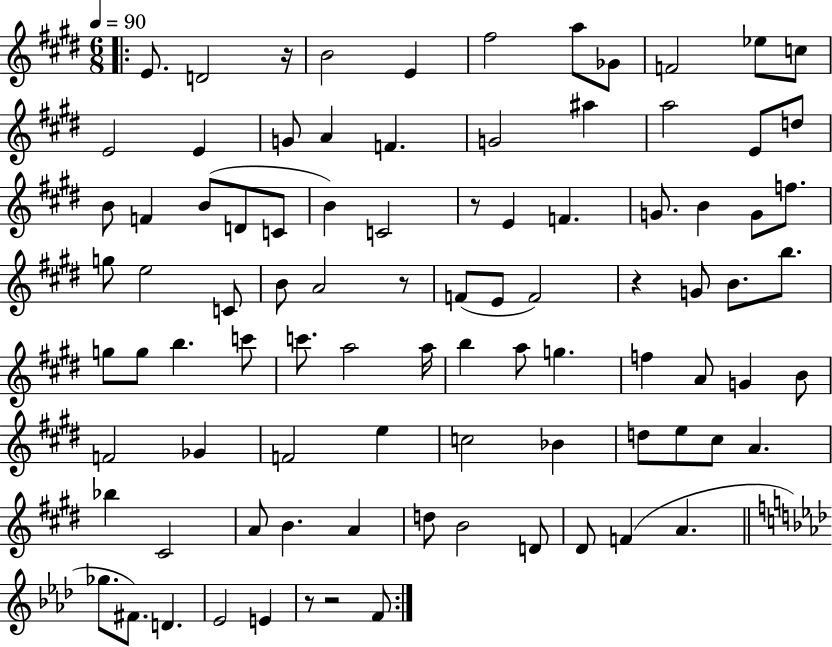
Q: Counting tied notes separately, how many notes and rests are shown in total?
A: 91